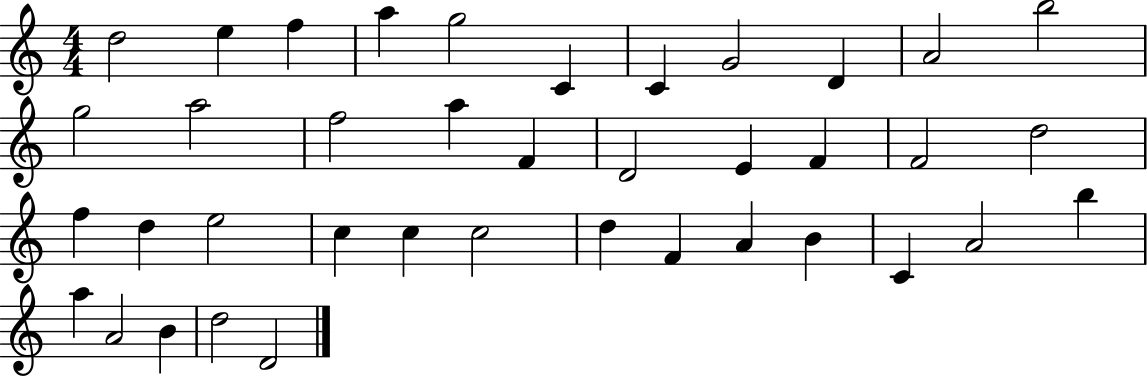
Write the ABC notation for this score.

X:1
T:
M:4/4
L:1/8
K:C
d4 e2 f2 | a2 g4 C2 | C2 G4 D2 | A4 b4 |
g4 a4 | f4 a2 F2 | D4 E2 F2 | F4 d4 |
f2 d2 e4 | c2 c2 c4 | d2 F2 A2 B2 | C2 A4 b2 |
a2 A4 B2 | d4 D4 |]